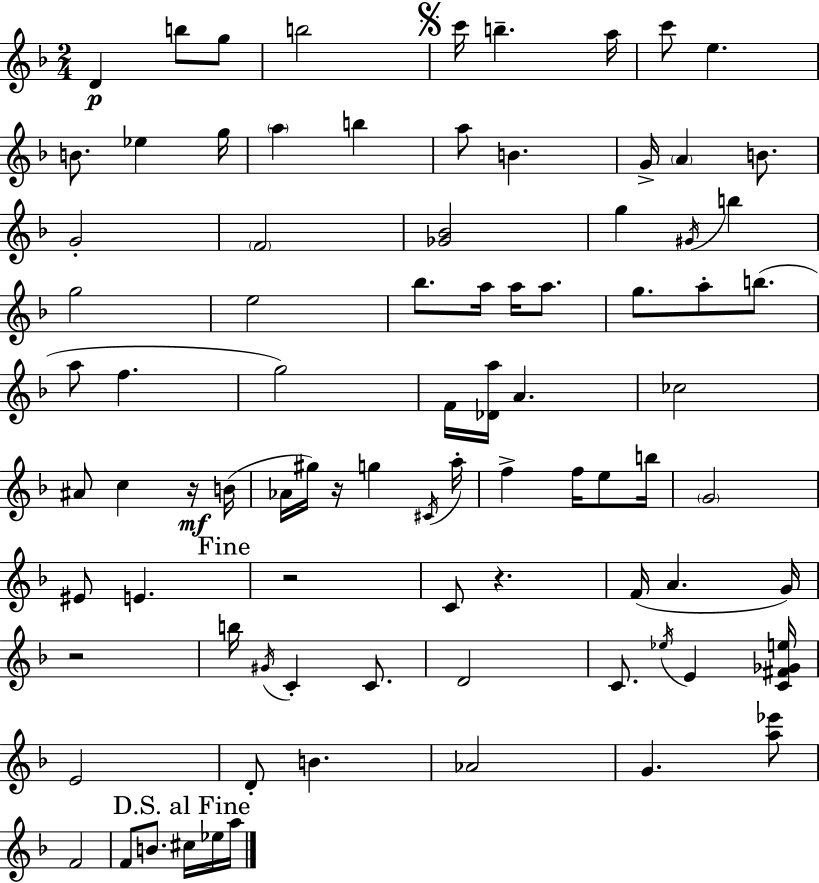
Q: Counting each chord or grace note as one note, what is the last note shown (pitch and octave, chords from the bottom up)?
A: A5